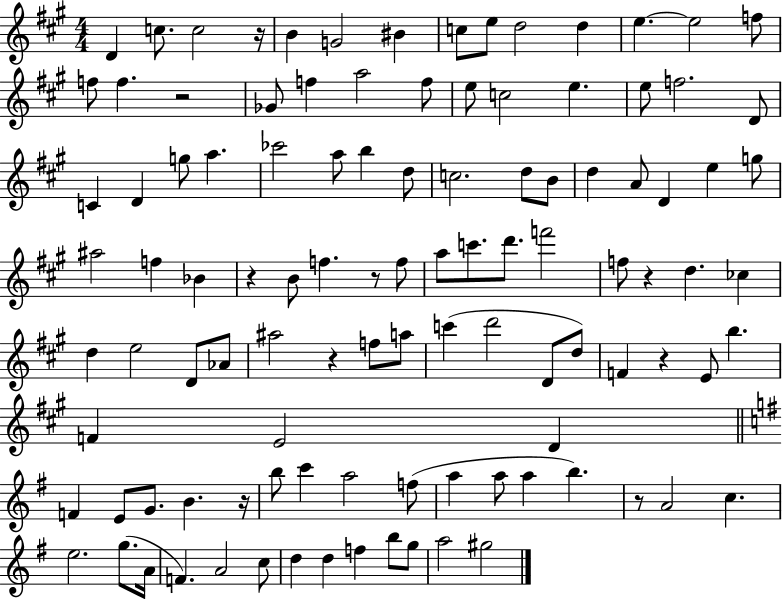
X:1
T:
M:4/4
L:1/8
K:A
D2 =c3/2 =c4 z/2 | B2 =G4 ^B2 | =c e d4 d2 | e3- e4 =f |
=f =f3 z4 | _G =f2 a4 =f | e =c4 e3 | e =f6 D |
=C2 D2 =g a3 | _c'4 a b2 d | =c6 d B | d2 A D2 e2 =g |
^a4 =f2 _B2 | z2 B =f3 z =f | a =c'3/2 d'3/2 =f'4 | =f z2 d3 _c2 |
d2 e4 D _A | ^a4 z2 =f =a | (=c'2 d'4 D d) | =F2 z2 E b3 |
=F2 E4 D2 ||
K:G
=F2 E G3/2 B3 z/2 | b c'2 a4 (=f | a2 a a2 b3) | z A4 c3 |
e6 (g3/2 A/2 | =F3) A4 c | d2 d2 =f2 b g | a4 ^g4 |]